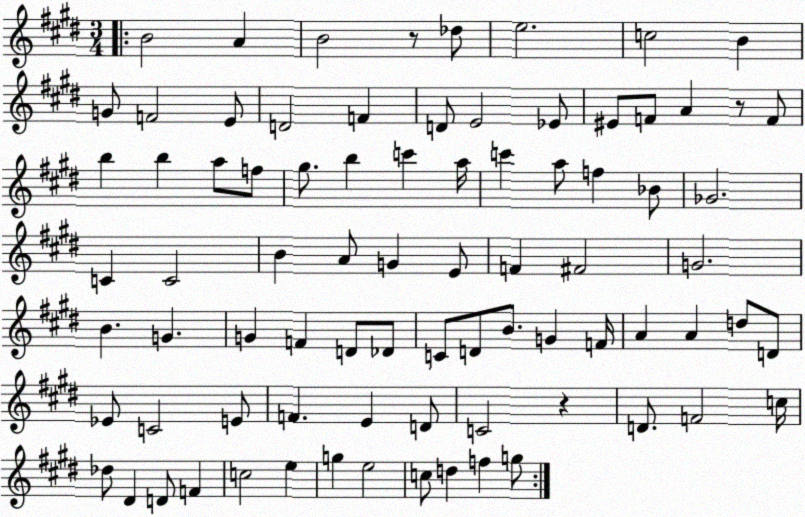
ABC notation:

X:1
T:
M:3/4
L:1/8
K:E
|: B4 A2 | B4 z _d | e6 | =c4 B2 |
=G =F4 E | =D4 =F2 | =D E4 _E | ^E =F A2 z =F |
b2 b2 a =f | g3/2 b2 =c'2 a/2 | =c'2 a =f2 _B | _G6 |
=C2 =C4 | B2 A =G2 E | =F2 ^F4 | =G6 |
B3 =G3 | =G2 =F2 =D _D | =C =D B3/2 =G2 =F/2 | A2 A2 =d =D |
_E =C4 =E | =F3 E2 =D | =C4 z2 | =D3/2 =F4 =c/2 |
_d ^D2 =D =F2 | =c4 e2 | =g2 e4 | =c =d2 =f2 =g :|